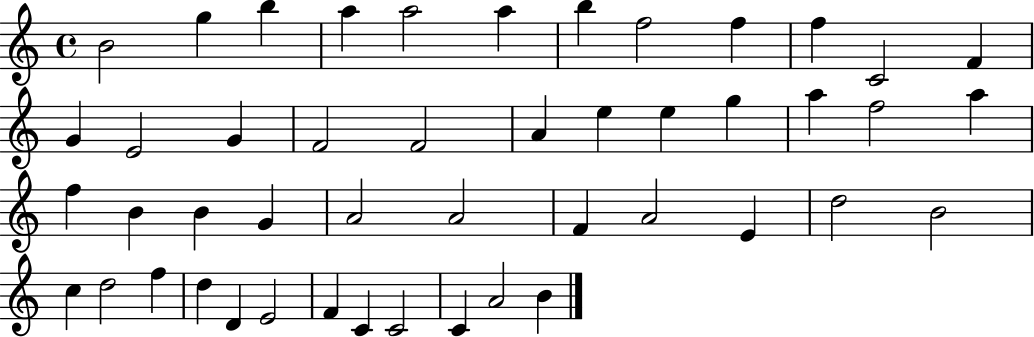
B4/h G5/q B5/q A5/q A5/h A5/q B5/q F5/h F5/q F5/q C4/h F4/q G4/q E4/h G4/q F4/h F4/h A4/q E5/q E5/q G5/q A5/q F5/h A5/q F5/q B4/q B4/q G4/q A4/h A4/h F4/q A4/h E4/q D5/h B4/h C5/q D5/h F5/q D5/q D4/q E4/h F4/q C4/q C4/h C4/q A4/h B4/q